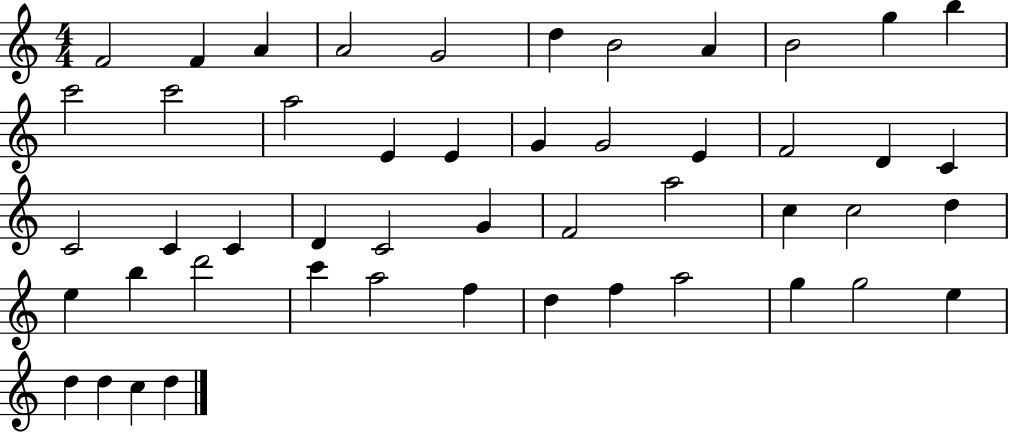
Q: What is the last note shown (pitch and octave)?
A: D5